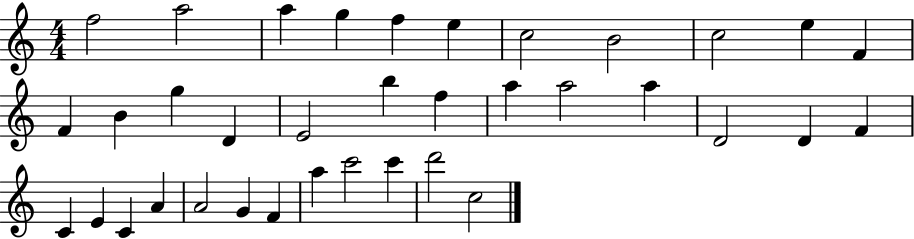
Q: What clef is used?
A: treble